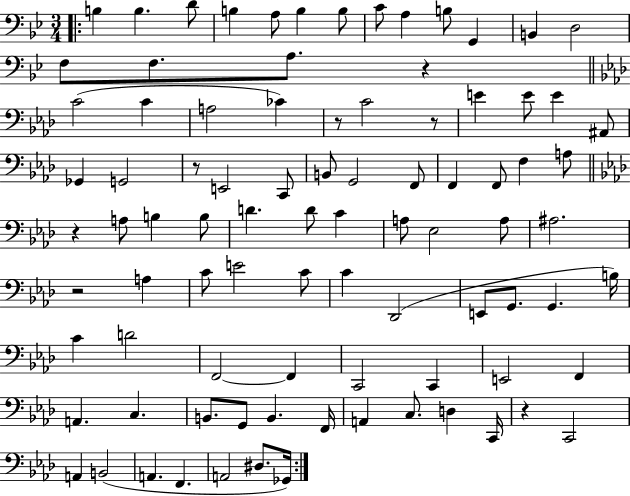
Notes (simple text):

B3/q B3/q. D4/e B3/q A3/e B3/q B3/e C4/e A3/q B3/e G2/q B2/q D3/h F3/e F3/e. A3/e. R/q C4/h C4/q A3/h Cb4/q R/e C4/h R/e E4/q E4/e E4/q A#2/e Gb2/q G2/h R/e E2/h C2/e B2/e G2/h F2/e F2/q F2/e F3/q A3/e R/q A3/e B3/q B3/e D4/q. D4/e C4/q A3/e Eb3/h A3/e A#3/h. R/h A3/q C4/e E4/h C4/e C4/q Db2/h E2/e G2/e. G2/q. B3/s C4/q D4/h F2/h F2/q C2/h C2/q E2/h F2/q A2/q. C3/q. B2/e. G2/e B2/q. F2/s A2/q C3/e. D3/q C2/s R/q C2/h A2/q B2/h A2/q. F2/q. A2/h D#3/e. Gb2/s